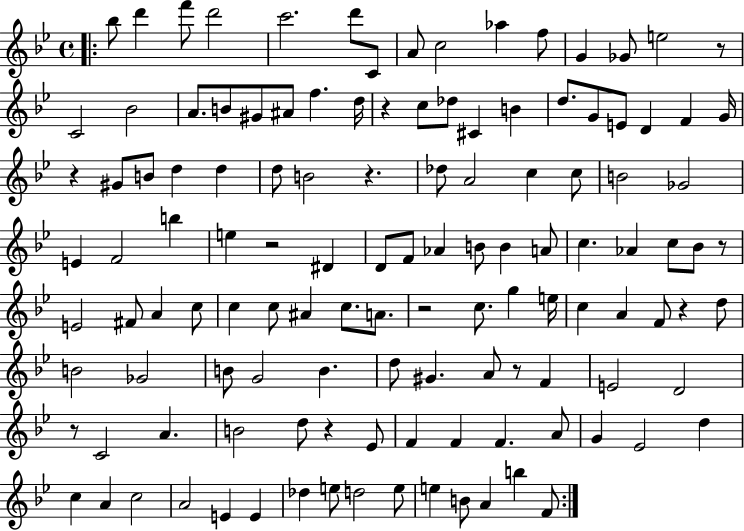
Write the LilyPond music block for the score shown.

{
  \clef treble
  \time 4/4
  \defaultTimeSignature
  \key bes \major
  \repeat volta 2 { \bar ".|:" bes''8 d'''4 f'''8 d'''2 | c'''2. d'''8 c'8 | a'8 c''2 aes''4 f''8 | g'4 ges'8 e''2 r8 | \break c'2 bes'2 | a'8. b'8 gis'8 ais'8 f''4. d''16 | r4 c''8 des''8 cis'4 b'4 | d''8. g'8 e'8 d'4 f'4 g'16 | \break r4 gis'8 b'8 d''4 d''4 | d''8 b'2 r4. | des''8 a'2 c''4 c''8 | b'2 ges'2 | \break e'4 f'2 b''4 | e''4 r2 dis'4 | d'8 f'8 aes'4 b'8 b'4 a'8 | c''4. aes'4 c''8 bes'8 r8 | \break e'2 fis'8 a'4 c''8 | c''4 c''8 ais'4 c''8. a'8. | r2 c''8. g''4 e''16 | c''4 a'4 f'8 r4 d''8 | \break b'2 ges'2 | b'8 g'2 b'4. | d''8 gis'4. a'8 r8 f'4 | e'2 d'2 | \break r8 c'2 a'4. | b'2 d''8 r4 ees'8 | f'4 f'4 f'4. a'8 | g'4 ees'2 d''4 | \break c''4 a'4 c''2 | a'2 e'4 e'4 | des''4 e''8 d''2 e''8 | e''4 b'8 a'4 b''4 f'8 | \break }
}